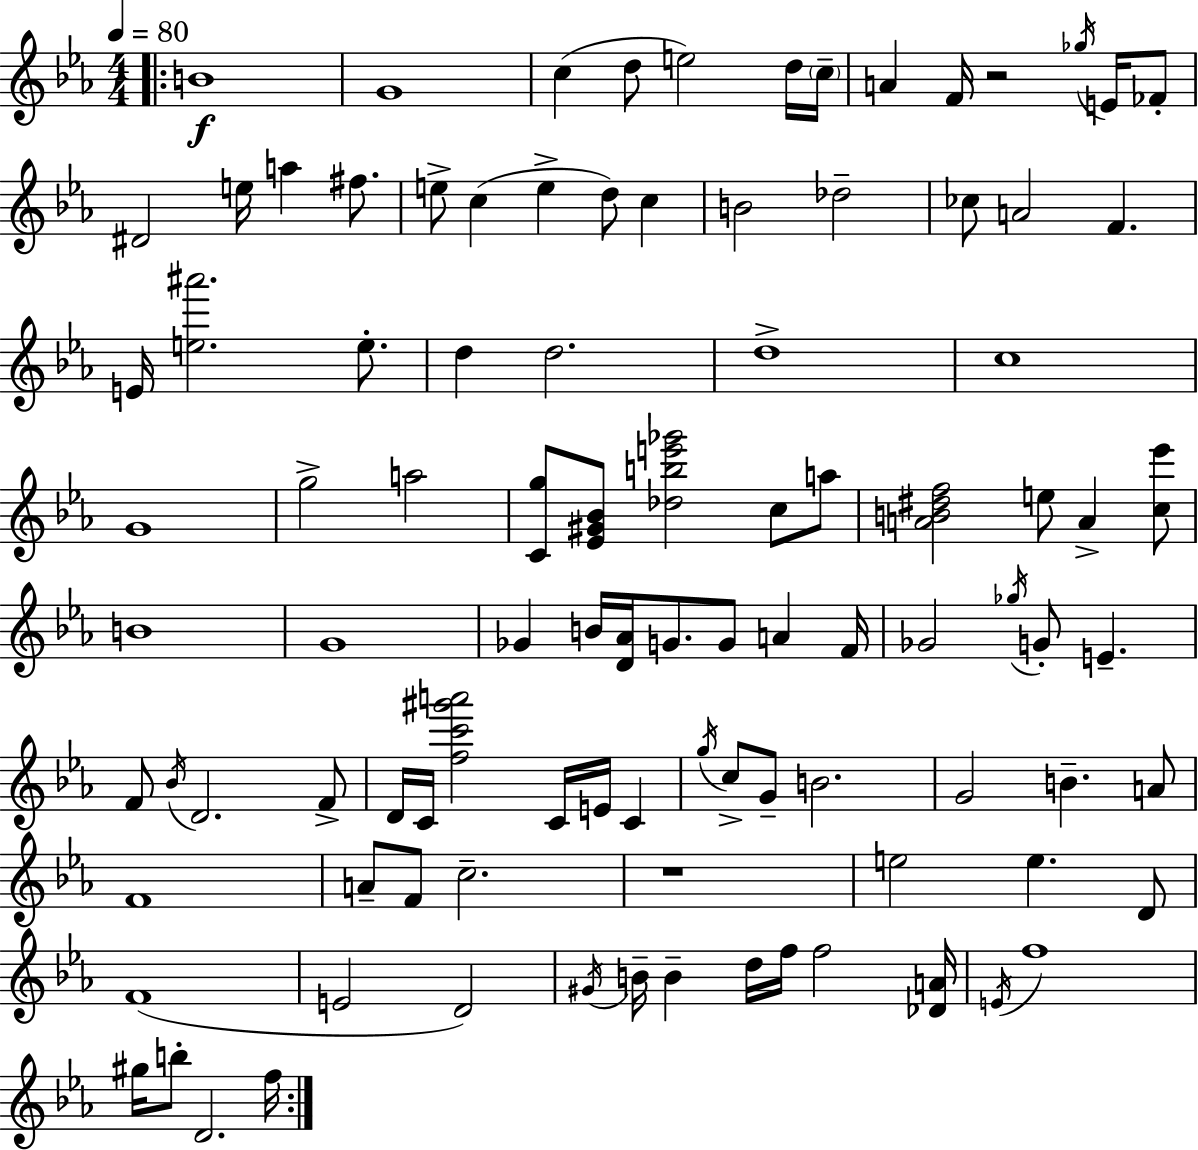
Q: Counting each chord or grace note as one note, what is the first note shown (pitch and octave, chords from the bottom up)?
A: B4